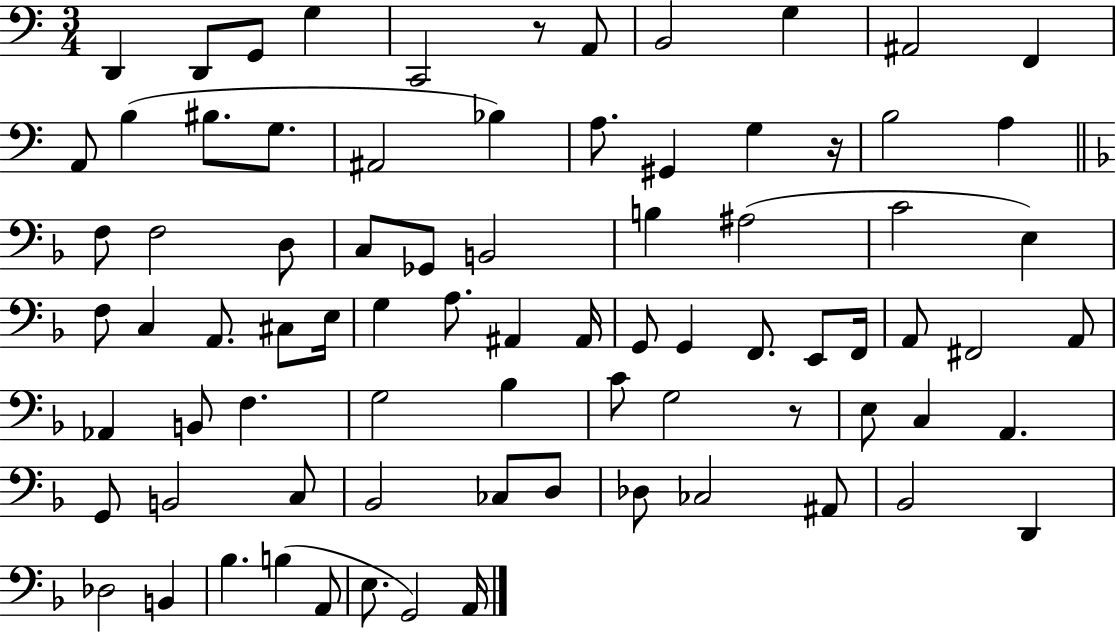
{
  \clef bass
  \numericTimeSignature
  \time 3/4
  \key c \major
  d,4 d,8 g,8 g4 | c,2 r8 a,8 | b,2 g4 | ais,2 f,4 | \break a,8 b4( bis8. g8. | ais,2 bes4) | a8. gis,4 g4 r16 | b2 a4 | \break \bar "||" \break \key d \minor f8 f2 d8 | c8 ges,8 b,2 | b4 ais2( | c'2 e4) | \break f8 c4 a,8. cis8 e16 | g4 a8. ais,4 ais,16 | g,8 g,4 f,8. e,8 f,16 | a,8 fis,2 a,8 | \break aes,4 b,8 f4. | g2 bes4 | c'8 g2 r8 | e8 c4 a,4. | \break g,8 b,2 c8 | bes,2 ces8 d8 | des8 ces2 ais,8 | bes,2 d,4 | \break des2 b,4 | bes4. b4( a,8 | e8. g,2) a,16 | \bar "|."
}